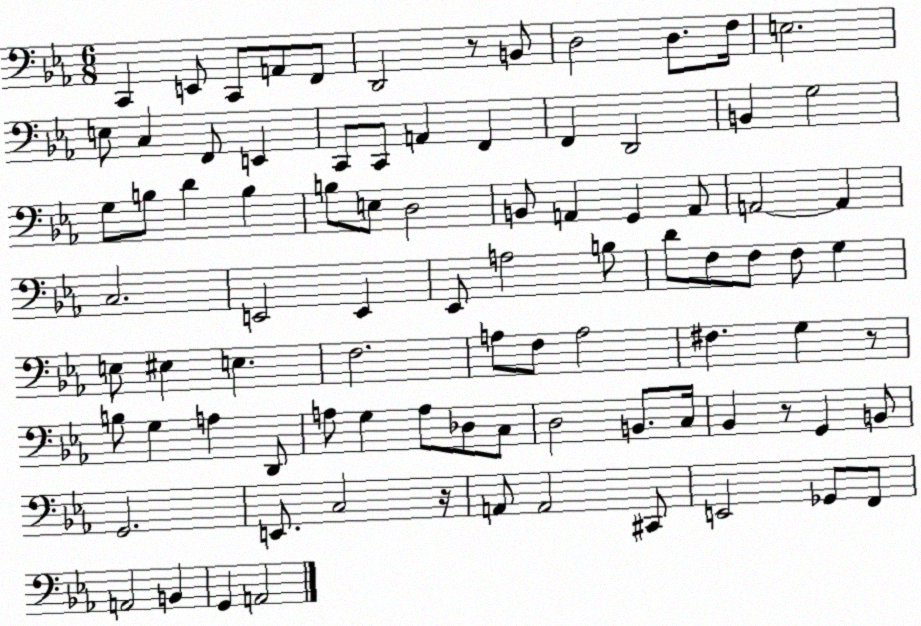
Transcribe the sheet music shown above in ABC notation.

X:1
T:
M:6/8
L:1/8
K:Eb clef=bass
C,,2 =E,, C,, =A,, F,, | D,,4 z =B,, | D,4 D,3/2 F,/2 | =E,6 |
=E, C,2 F,, =E,,2 | C,, C,, =A,,2 F,,2 | F,,2 D,,4 | =B,,2 G,4 |
G, =B, D2 =B,2 | =B, =E, D,4 | =B,, =A,,2 G,,2 =A,, | =A,,4- =A,,2 |
C,6 | =E,,4 =E,,2 | E,, =A,4 =B, | D F, F, F, G,2 |
=E, ^E,2 =E,3 | F,6 | =A, F, =A,4 | ^F,3 G,2 z |
=B, G,2 =A,2 D,, | =A, G,2 =A, _D, C, | D,4 =B,,3/2 C,/2 | B,,2 z G,,2 =B,, |
G,,6 | =E,,3/2 C,4 z/2 | =A,, =A,,4 ^C,, | =E,,4 _G,, F,, |
=A,,4 =B,,2 | G,,2 =A,,4 |]